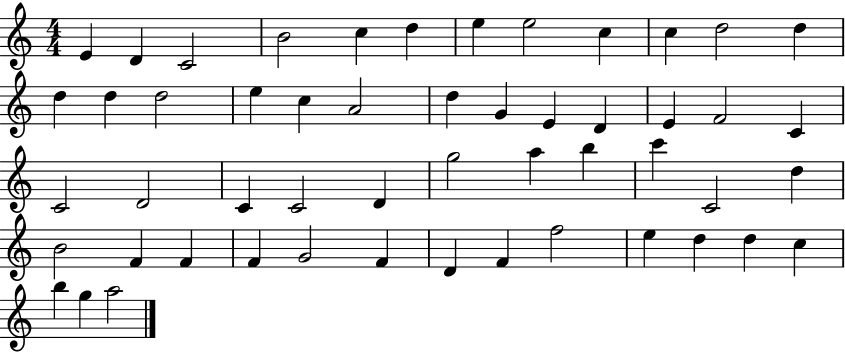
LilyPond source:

{
  \clef treble
  \numericTimeSignature
  \time 4/4
  \key c \major
  e'4 d'4 c'2 | b'2 c''4 d''4 | e''4 e''2 c''4 | c''4 d''2 d''4 | \break d''4 d''4 d''2 | e''4 c''4 a'2 | d''4 g'4 e'4 d'4 | e'4 f'2 c'4 | \break c'2 d'2 | c'4 c'2 d'4 | g''2 a''4 b''4 | c'''4 c'2 d''4 | \break b'2 f'4 f'4 | f'4 g'2 f'4 | d'4 f'4 f''2 | e''4 d''4 d''4 c''4 | \break b''4 g''4 a''2 | \bar "|."
}